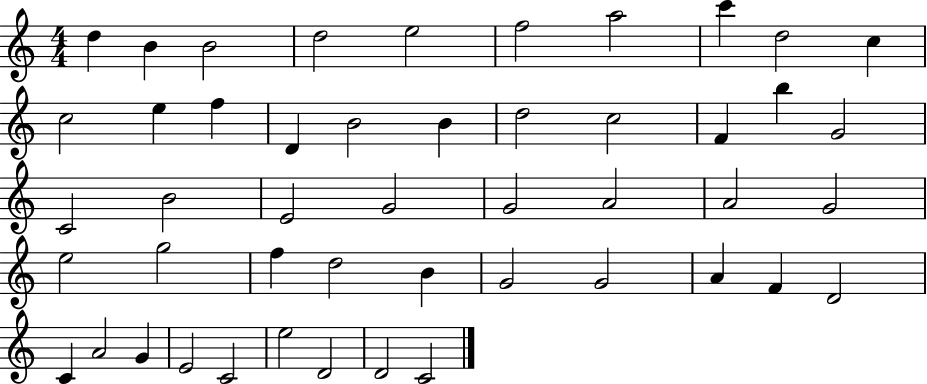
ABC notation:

X:1
T:
M:4/4
L:1/8
K:C
d2 B2 B4 | d4 e4 | f4 a4 | c'2 d4 c2 |
c4 e2 f2 | D2 B4 B2 | d4 c4 | F2 b2 G4 |
C4 B4 | E4 G4 | G4 A4 | A4 G4 |
e4 g4 | f2 d4 B2 | G4 G4 | A2 F2 D4 |
C2 A4 G2 | E4 C4 | e4 D4 | D4 C4 |]